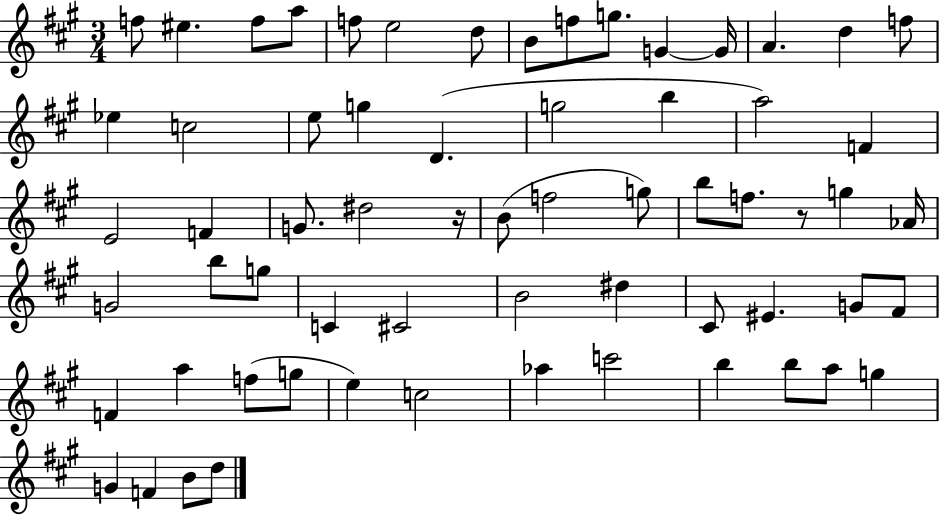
X:1
T:
M:3/4
L:1/8
K:A
=f ^e3 =f a | =f e4 d | B =f =g3/2 =G2- =G/2 | A3 d2 =f |
_e2 =c4 | e =g2 (D3 | =g4 b2 | a4) =F2 |
E4 =F2 | =G3/2 ^d4 z/2 | (B =f4 =g) | b =f3/2 z =g2 _A/2 |
=G4 b =g | =C2 ^C4 | B4 ^d2 | C ^E3 =G F |
=F2 a2 (=f =g | e2) =c4 | _a2 =c'4 | b2 b a =g2 |
=G2 =F2 B d |]